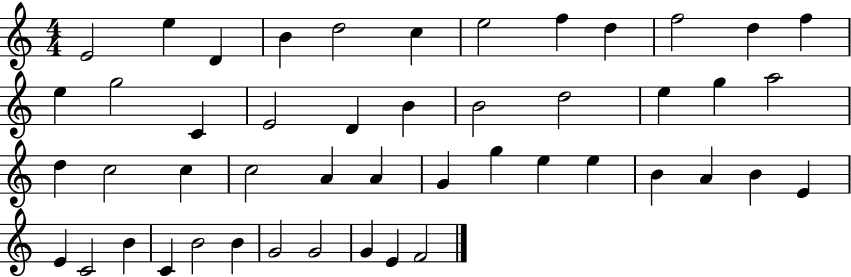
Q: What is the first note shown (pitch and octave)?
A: E4